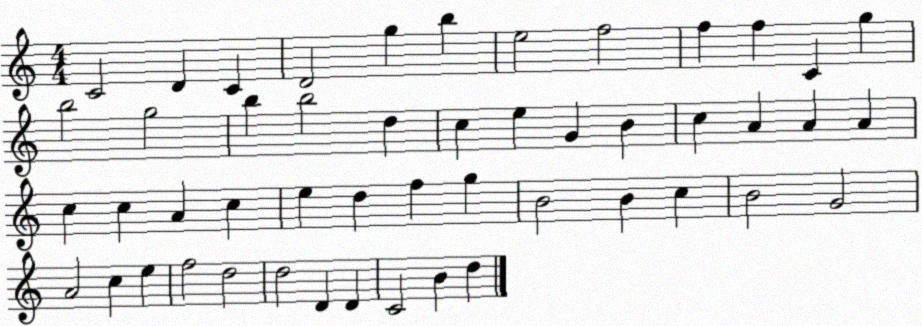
X:1
T:
M:4/4
L:1/8
K:C
C4 D2 C2 | D4 g2 b2 | e4 f4 | f2 f2 C2 g2 |
b4 g4 | b2 b4 d2 | c2 e2 G2 B2 | c2 A2 A2 A2 |
c2 c2 A2 c2 | e2 d2 f2 g2 | B4 B2 c2 | B4 G4 |
A4 c2 e2 | f4 d4 | d4 D2 D2 | C4 B2 d2 |]